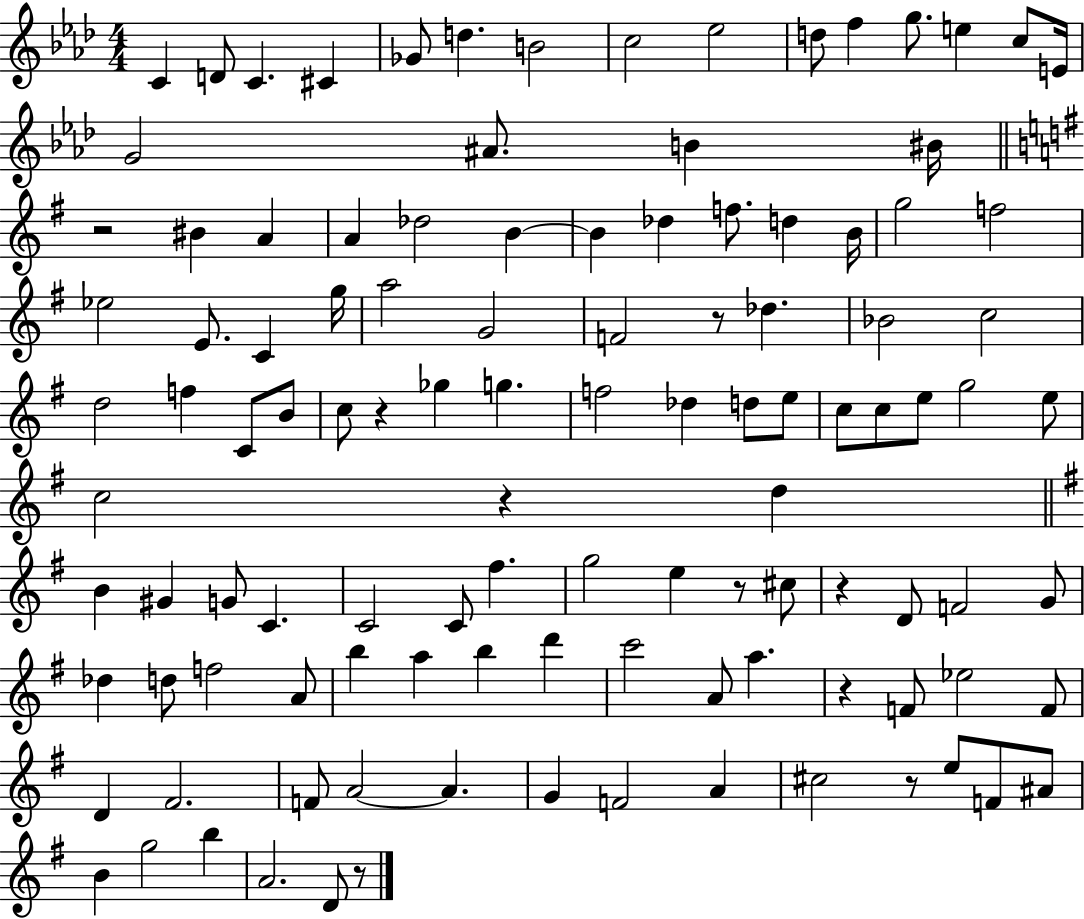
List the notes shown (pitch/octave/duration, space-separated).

C4/q D4/e C4/q. C#4/q Gb4/e D5/q. B4/h C5/h Eb5/h D5/e F5/q G5/e. E5/q C5/e E4/s G4/h A#4/e. B4/q B#4/s R/h B#4/q A4/q A4/q Db5/h B4/q B4/q Db5/q F5/e. D5/q B4/s G5/h F5/h Eb5/h E4/e. C4/q G5/s A5/h G4/h F4/h R/e Db5/q. Bb4/h C5/h D5/h F5/q C4/e B4/e C5/e R/q Gb5/q G5/q. F5/h Db5/q D5/e E5/e C5/e C5/e E5/e G5/h E5/e C5/h R/q D5/q B4/q G#4/q G4/e C4/q. C4/h C4/e F#5/q. G5/h E5/q R/e C#5/e R/q D4/e F4/h G4/e Db5/q D5/e F5/h A4/e B5/q A5/q B5/q D6/q C6/h A4/e A5/q. R/q F4/e Eb5/h F4/e D4/q F#4/h. F4/e A4/h A4/q. G4/q F4/h A4/q C#5/h R/e E5/e F4/e A#4/e B4/q G5/h B5/q A4/h. D4/e R/e